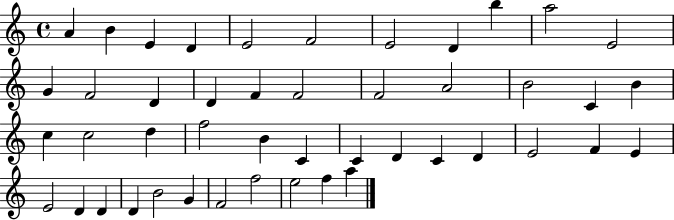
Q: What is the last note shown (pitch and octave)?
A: A5